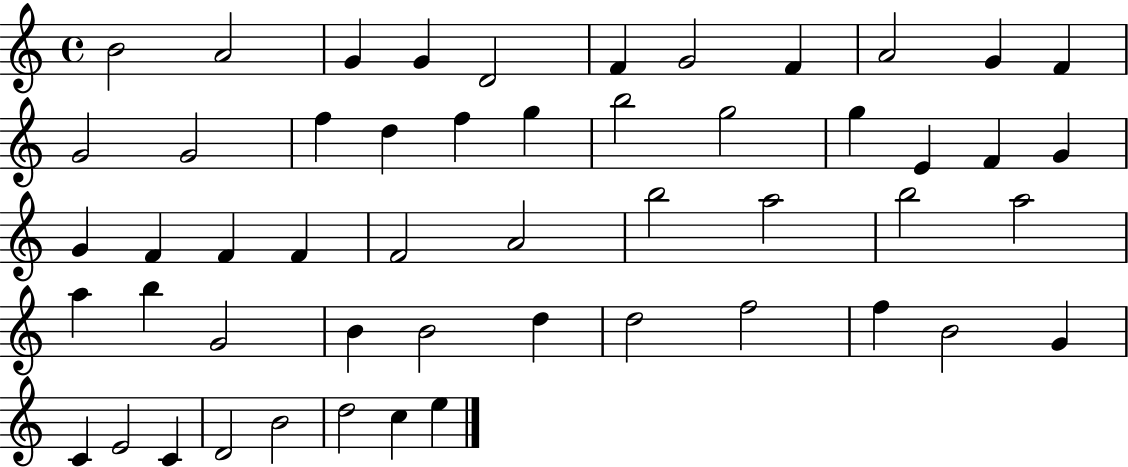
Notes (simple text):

B4/h A4/h G4/q G4/q D4/h F4/q G4/h F4/q A4/h G4/q F4/q G4/h G4/h F5/q D5/q F5/q G5/q B5/h G5/h G5/q E4/q F4/q G4/q G4/q F4/q F4/q F4/q F4/h A4/h B5/h A5/h B5/h A5/h A5/q B5/q G4/h B4/q B4/h D5/q D5/h F5/h F5/q B4/h G4/q C4/q E4/h C4/q D4/h B4/h D5/h C5/q E5/q